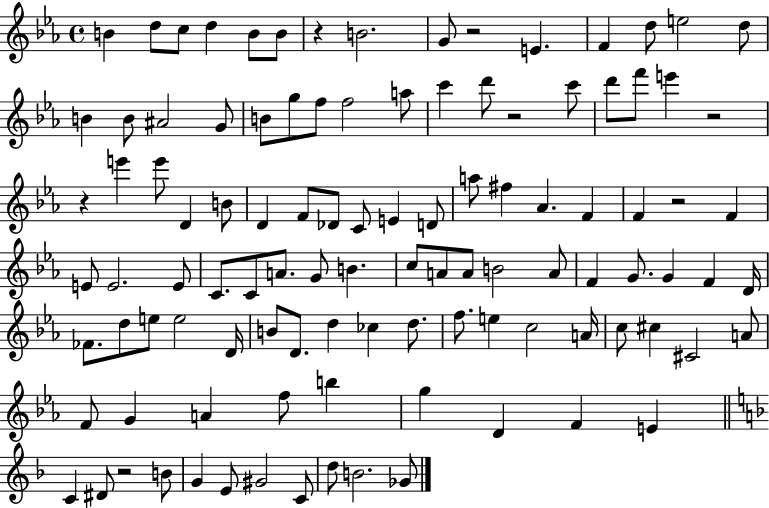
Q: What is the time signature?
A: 4/4